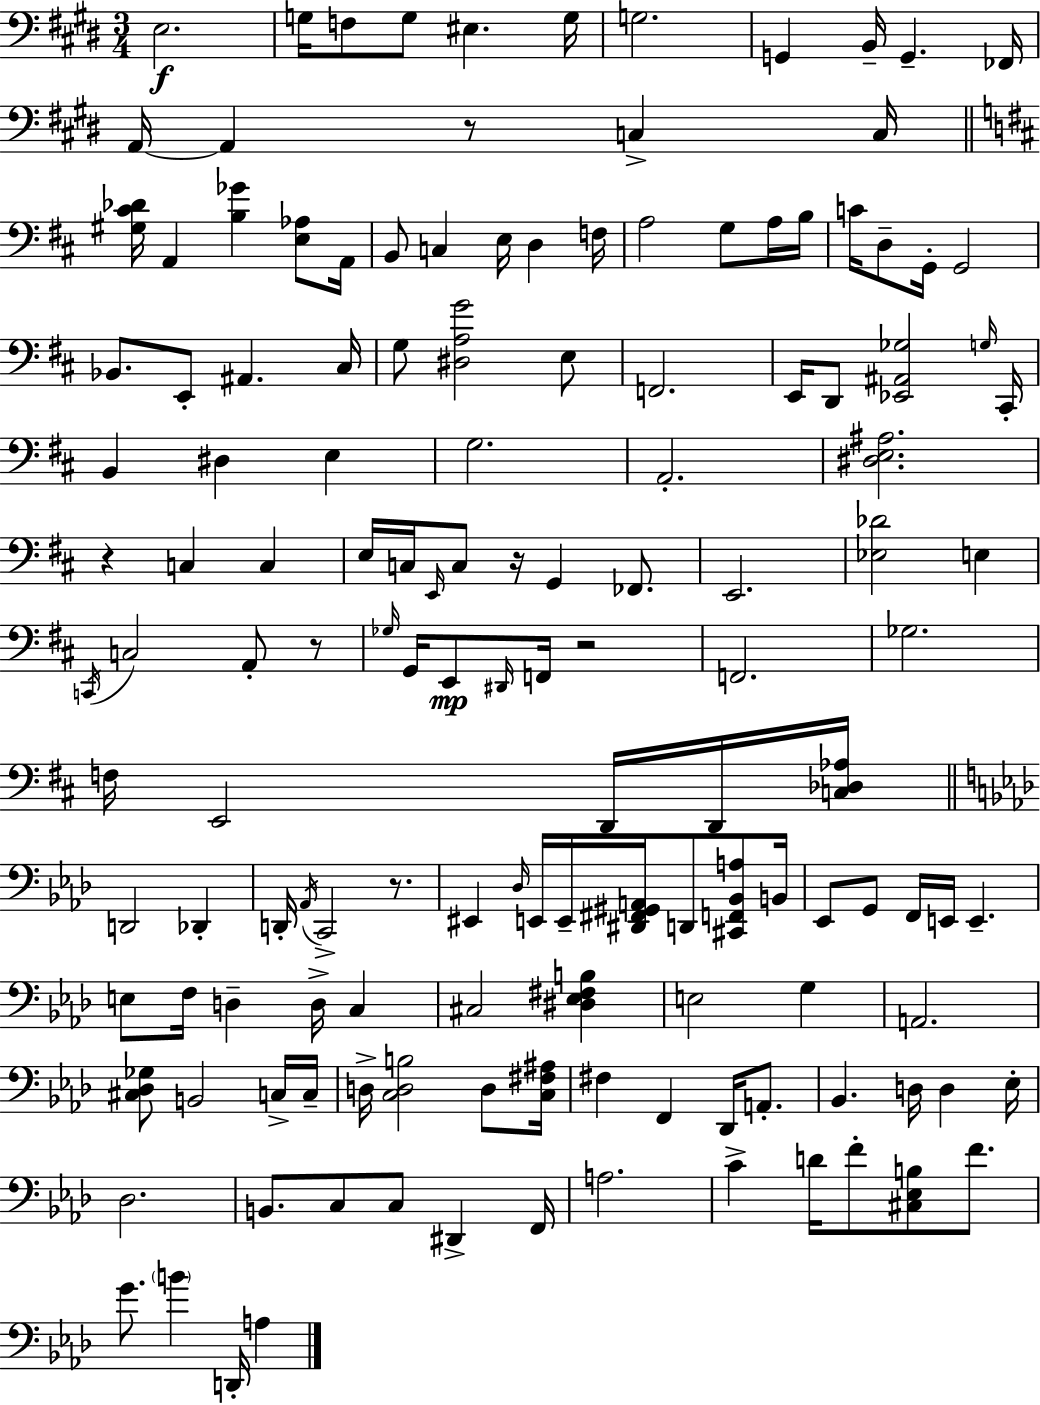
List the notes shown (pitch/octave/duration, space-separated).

E3/h. G3/s F3/e G3/e E#3/q. G3/s G3/h. G2/q B2/s G2/q. Fb2/s A2/s A2/q R/e C3/q C3/s [G#3,C#4,Db4]/s A2/q [B3,Gb4]/q [E3,Ab3]/e A2/s B2/e C3/q E3/s D3/q F3/s A3/h G3/e A3/s B3/s C4/s D3/e G2/s G2/h Bb2/e. E2/e A#2/q. C#3/s G3/e [D#3,A3,G4]/h E3/e F2/h. E2/s D2/e [Eb2,A#2,Gb3]/h {G3/s} C#2/s B2/q D#3/q E3/q G3/h. A2/h. [D#3,E3,A#3]/h. R/q C3/q C3/q E3/s C3/s {E2/s} C3/e R/s G2/q Fb2/e. E2/h. [Eb3,Db4]/h E3/q {C2/s} C3/h A2/e R/e {Gb3/s} G2/s E2/e {D#2/s} F2/s R/h F2/h. Gb3/h. F3/s E2/h D2/s D2/s [C3,Db3,Ab3]/s D2/h Db2/q D2/s {Ab2/s} C2/h R/e. E#2/q {Db3/s} E2/s E2/s [D#2,F#2,G#2,A2]/s D2/e [C#2,F2,Bb2,A3]/e B2/s Eb2/e G2/e F2/s E2/s E2/q. E3/e F3/s D3/q D3/s C3/q C#3/h [D#3,Eb3,F#3,B3]/q E3/h G3/q A2/h. [C#3,Db3,Gb3]/e B2/h C3/s C3/s D3/s [C3,D3,B3]/h D3/e [C3,F#3,A#3]/s F#3/q F2/q Db2/s A2/e. Bb2/q. D3/s D3/q Eb3/s Db3/h. B2/e. C3/e C3/e D#2/q F2/s A3/h. C4/q D4/s F4/e [C#3,Eb3,B3]/e F4/e. G4/e. B4/q D2/s A3/q